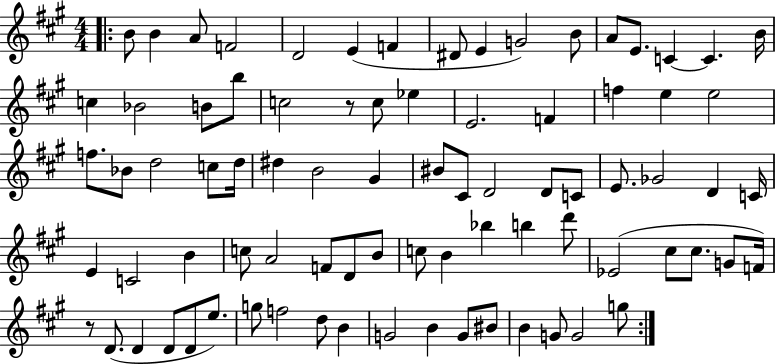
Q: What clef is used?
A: treble